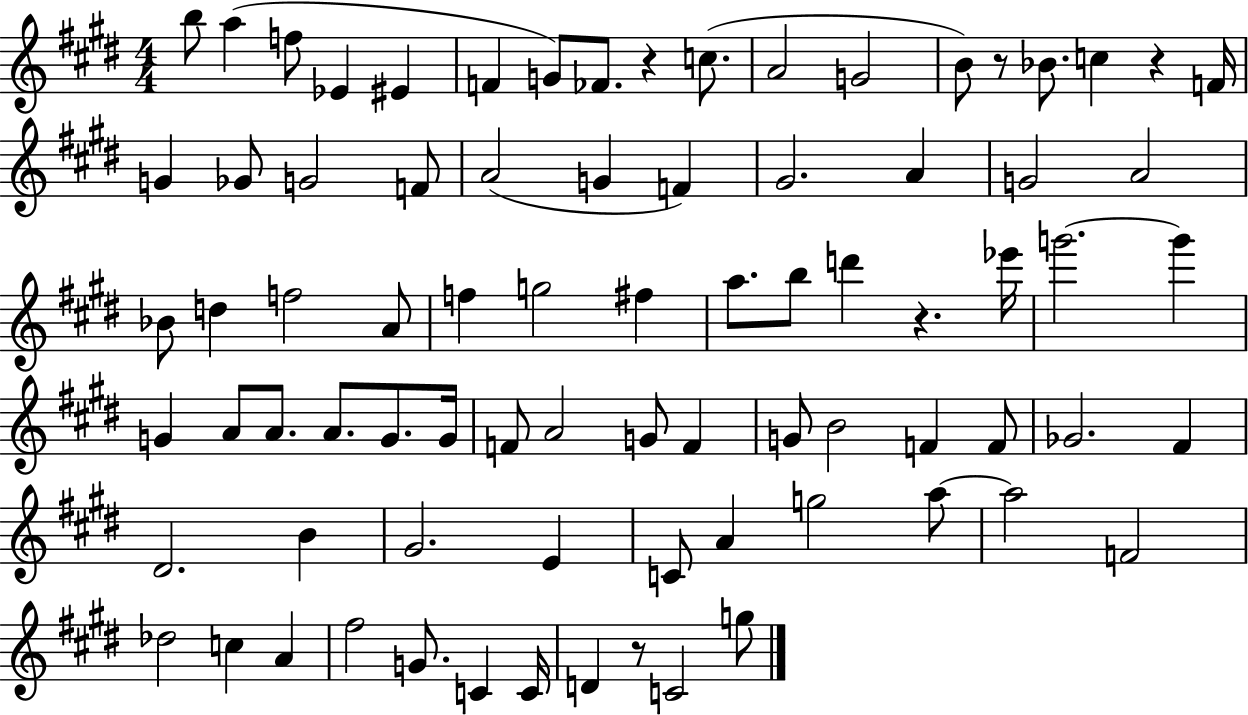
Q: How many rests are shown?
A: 5